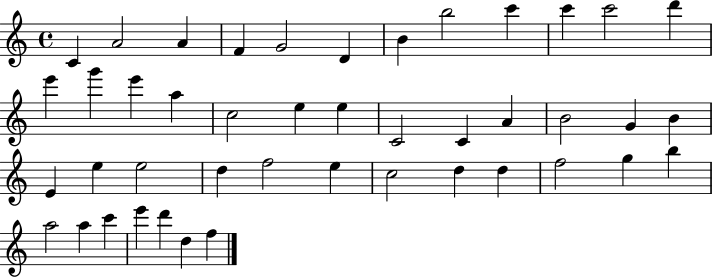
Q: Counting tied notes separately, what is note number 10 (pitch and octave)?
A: C6